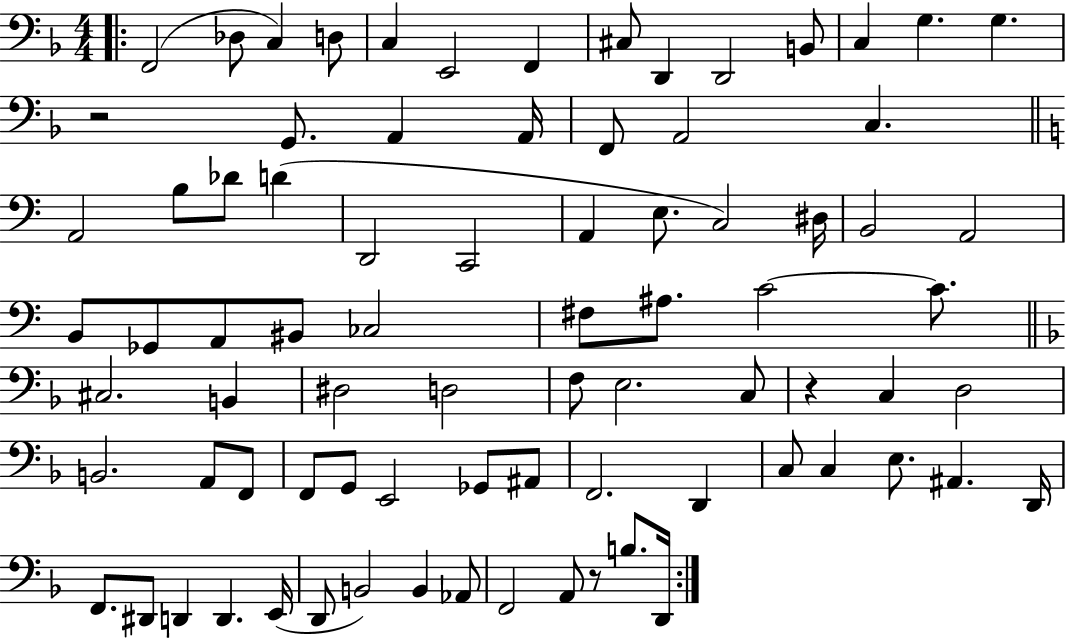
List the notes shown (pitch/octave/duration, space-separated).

F2/h Db3/e C3/q D3/e C3/q E2/h F2/q C#3/e D2/q D2/h B2/e C3/q G3/q. G3/q. R/h G2/e. A2/q A2/s F2/e A2/h C3/q. A2/h B3/e Db4/e D4/q D2/h C2/h A2/q E3/e. C3/h D#3/s B2/h A2/h B2/e Gb2/e A2/e B#2/e Cb3/h F#3/e A#3/e. C4/h C4/e. C#3/h. B2/q D#3/h D3/h F3/e E3/h. C3/e R/q C3/q D3/h B2/h. A2/e F2/e F2/e G2/e E2/h Gb2/e A#2/e F2/h. D2/q C3/e C3/q E3/e. A#2/q. D2/s F2/e. D#2/e D2/q D2/q. E2/s D2/e B2/h B2/q Ab2/e F2/h A2/e R/e B3/e. D2/s